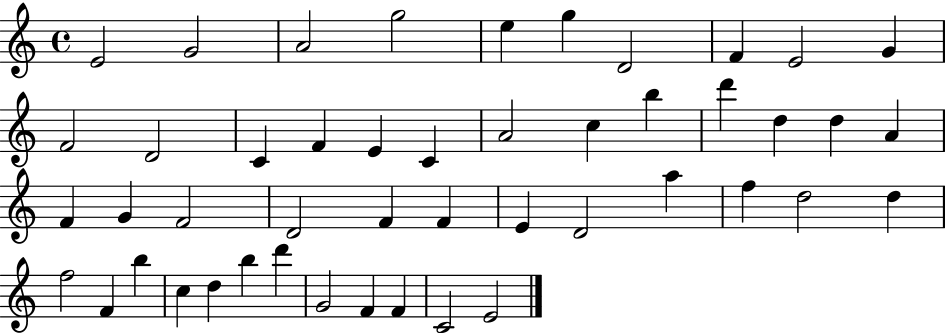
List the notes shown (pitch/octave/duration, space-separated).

E4/h G4/h A4/h G5/h E5/q G5/q D4/h F4/q E4/h G4/q F4/h D4/h C4/q F4/q E4/q C4/q A4/h C5/q B5/q D6/q D5/q D5/q A4/q F4/q G4/q F4/h D4/h F4/q F4/q E4/q D4/h A5/q F5/q D5/h D5/q F5/h F4/q B5/q C5/q D5/q B5/q D6/q G4/h F4/q F4/q C4/h E4/h